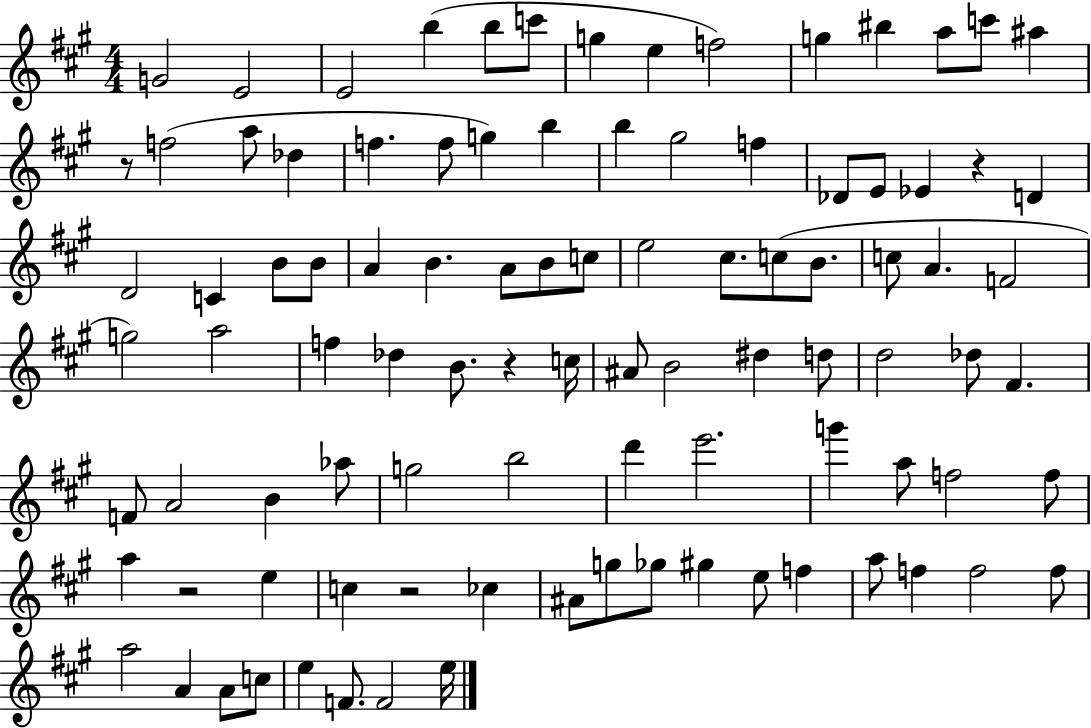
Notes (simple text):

G4/h E4/h E4/h B5/q B5/e C6/e G5/q E5/q F5/h G5/q B#5/q A5/e C6/e A#5/q R/e F5/h A5/e Db5/q F5/q. F5/e G5/q B5/q B5/q G#5/h F5/q Db4/e E4/e Eb4/q R/q D4/q D4/h C4/q B4/e B4/e A4/q B4/q. A4/e B4/e C5/e E5/h C#5/e. C5/e B4/e. C5/e A4/q. F4/h G5/h A5/h F5/q Db5/q B4/e. R/q C5/s A#4/e B4/h D#5/q D5/e D5/h Db5/e F#4/q. F4/e A4/h B4/q Ab5/e G5/h B5/h D6/q E6/h. G6/q A5/e F5/h F5/e A5/q R/h E5/q C5/q R/h Cb5/q A#4/e G5/e Gb5/e G#5/q E5/e F5/q A5/e F5/q F5/h F5/e A5/h A4/q A4/e C5/e E5/q F4/e. F4/h E5/s